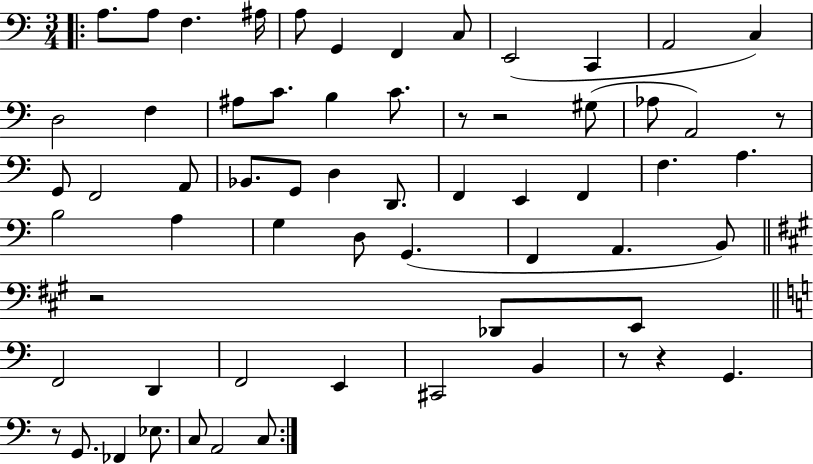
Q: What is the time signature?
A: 3/4